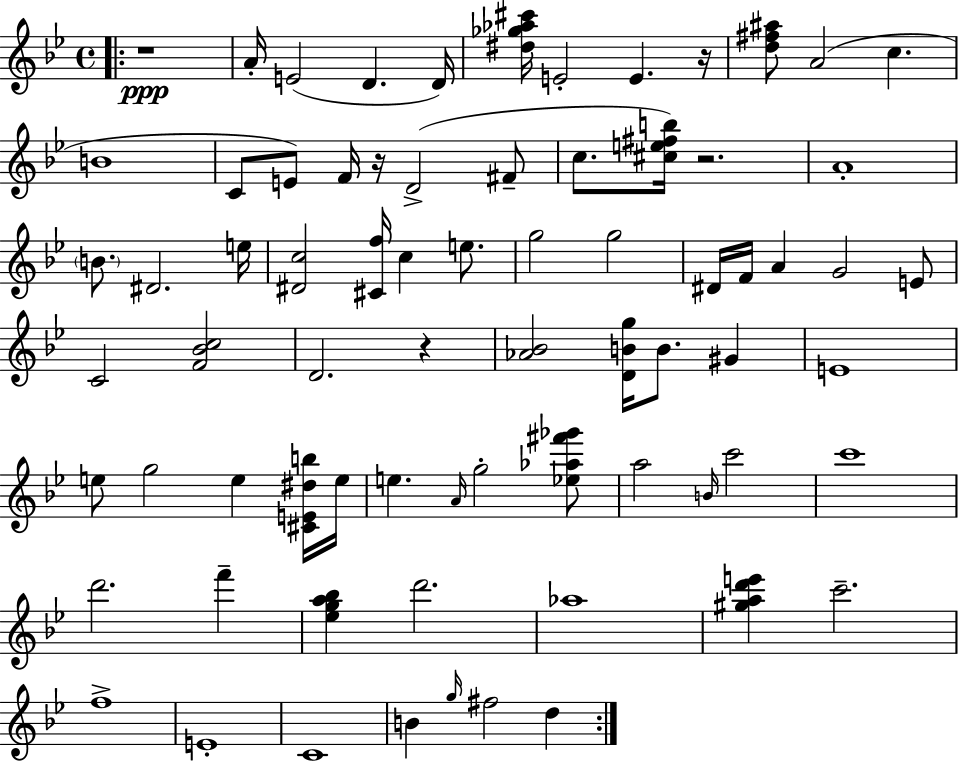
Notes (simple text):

R/w A4/s E4/h D4/q. D4/s [D#5,Gb5,Ab5,C#6]/s E4/h E4/q. R/s [D5,F#5,A#5]/e A4/h C5/q. B4/w C4/e E4/e F4/s R/s D4/h F#4/e C5/e. [C#5,E5,F#5,B5]/s R/h. A4/w B4/e. D#4/h. E5/s [D#4,C5]/h [C#4,F5]/s C5/q E5/e. G5/h G5/h D#4/s F4/s A4/q G4/h E4/e C4/h [F4,Bb4,C5]/h D4/h. R/q [Ab4,Bb4]/h [D4,B4,G5]/s B4/e. G#4/q E4/w E5/e G5/h E5/q [C#4,E4,D#5,B5]/s E5/s E5/q. {A4/s} G5/h [Eb5,Ab5,F#6,Gb6]/e A5/h {B4/s} C6/h C6/w D6/h. F6/q [Eb5,G5,A5,Bb5]/q D6/h. Ab5/w [G#5,A5,D6,E6]/q C6/h. F5/w E4/w C4/w B4/q {G5/s} F#5/h D5/q